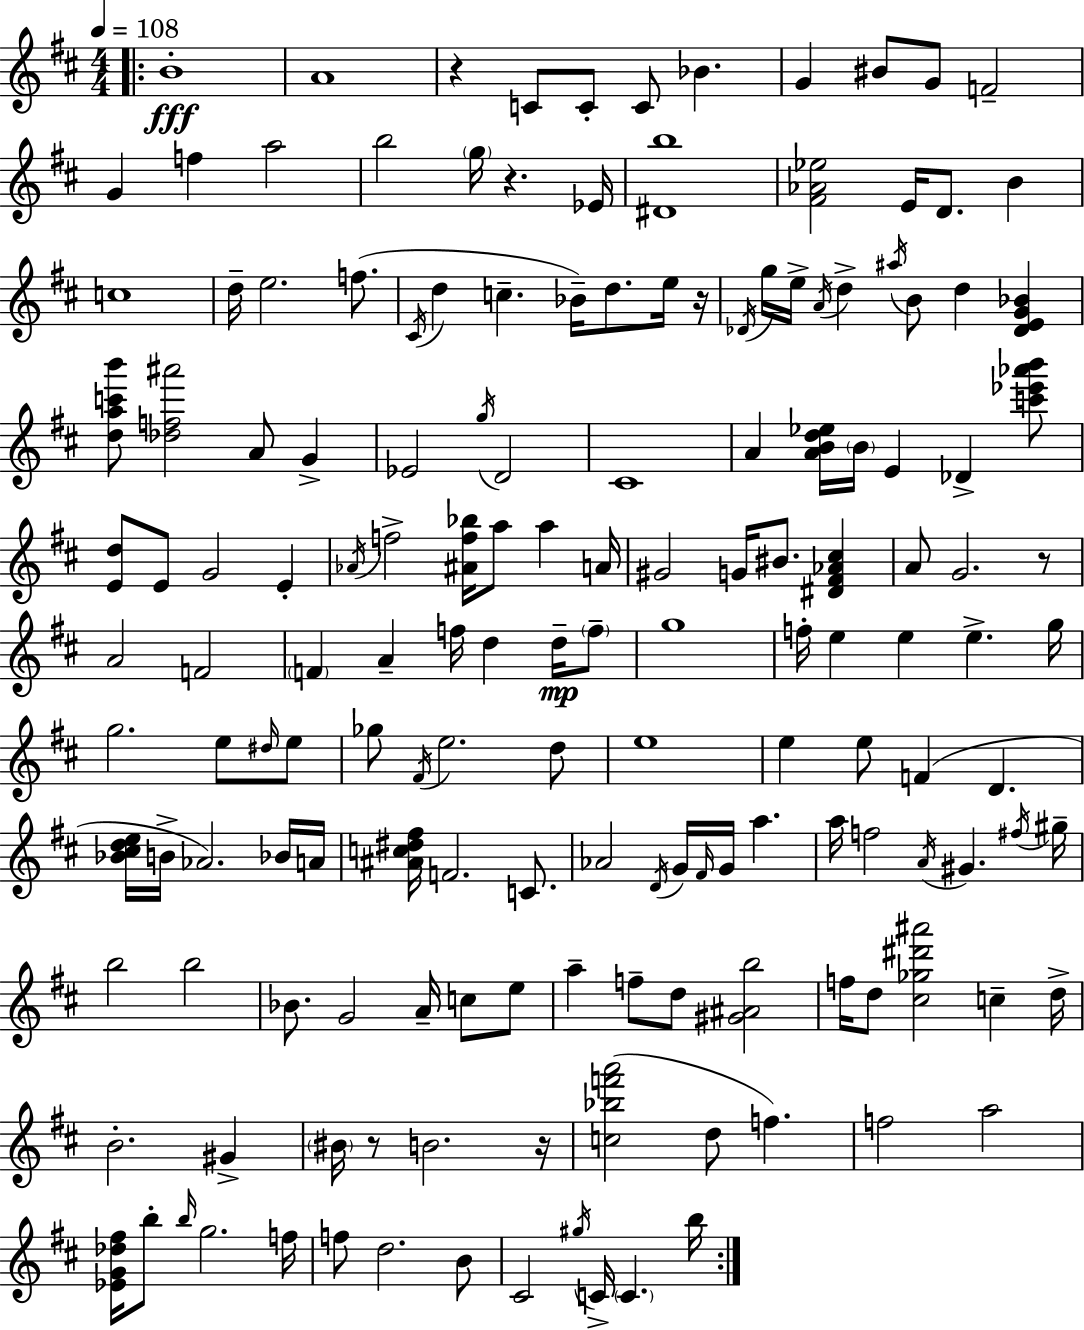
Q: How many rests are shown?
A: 6